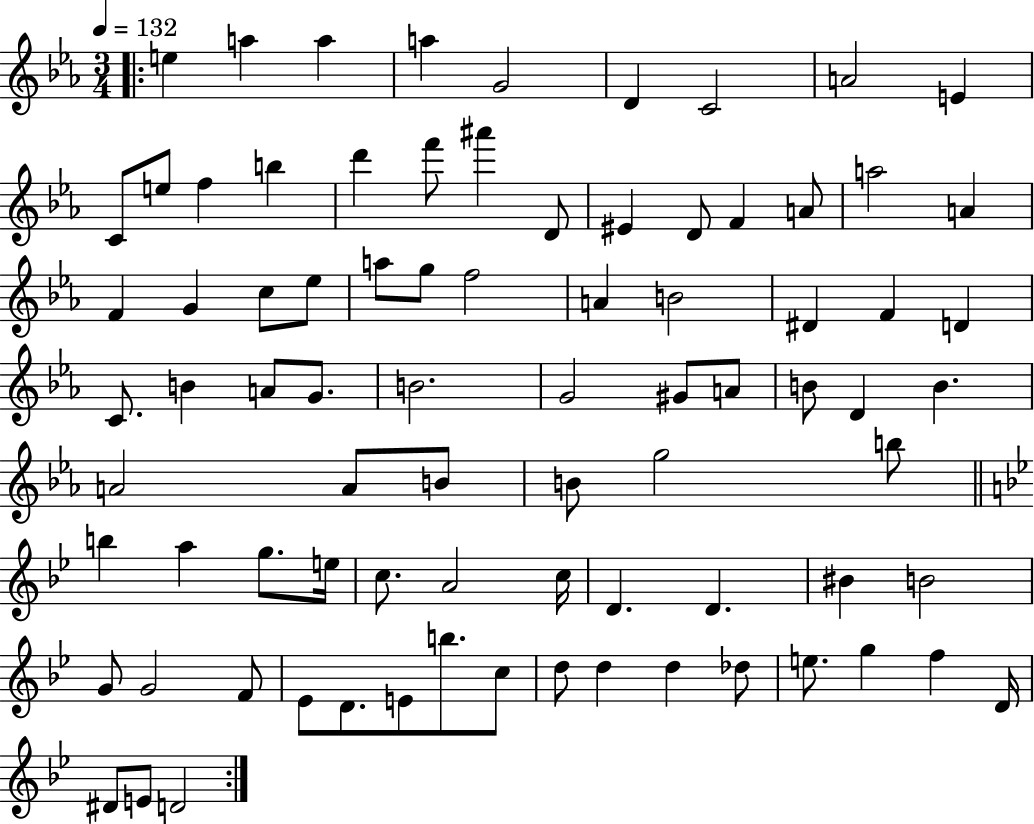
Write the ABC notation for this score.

X:1
T:
M:3/4
L:1/8
Q:1/4=132
K:Eb
|: =e2 =a2 =a2 | =a2 G4 | D2 C4 | =A4 =E2 |
C =e f2 =b2 | d'2 f' ^a'2 D | ^E2 D F2 =A | =a4 =A2 |
F2 G2 c e | =a g f4 | =A2 =B4 | ^D2 F2 =D2 |
C3/2 =B2 =A G3/2 | =B6 | G4 ^G =A | =B D2 =B3 |
=A4 =A =B | =B g4 =b ||
K:Gm
=b2 a2 g3/2 =e/2 | c3/2 A4 c/2 | D3 D3 | ^B2 =B4 |
G G4 F | E D3/2 =E =b3/2 c | d d2 d2 _d | =e3/2 g2 f2 D/2 |
^D =E =D4 :|